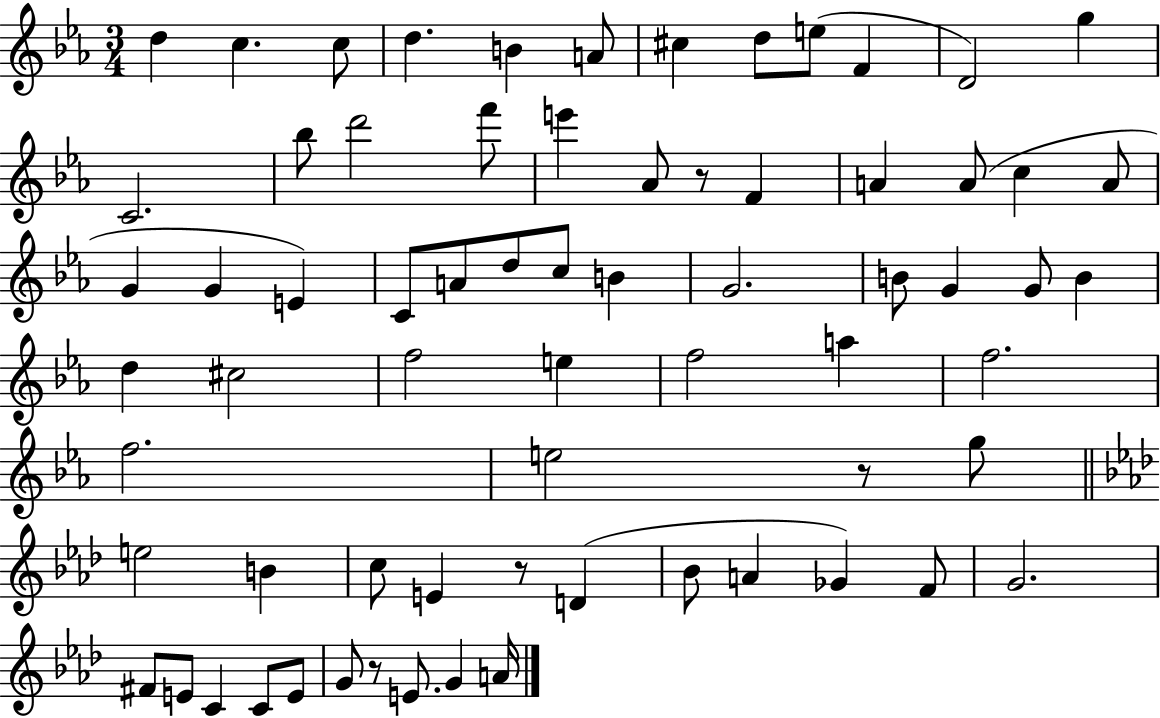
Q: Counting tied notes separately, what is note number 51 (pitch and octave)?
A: D4